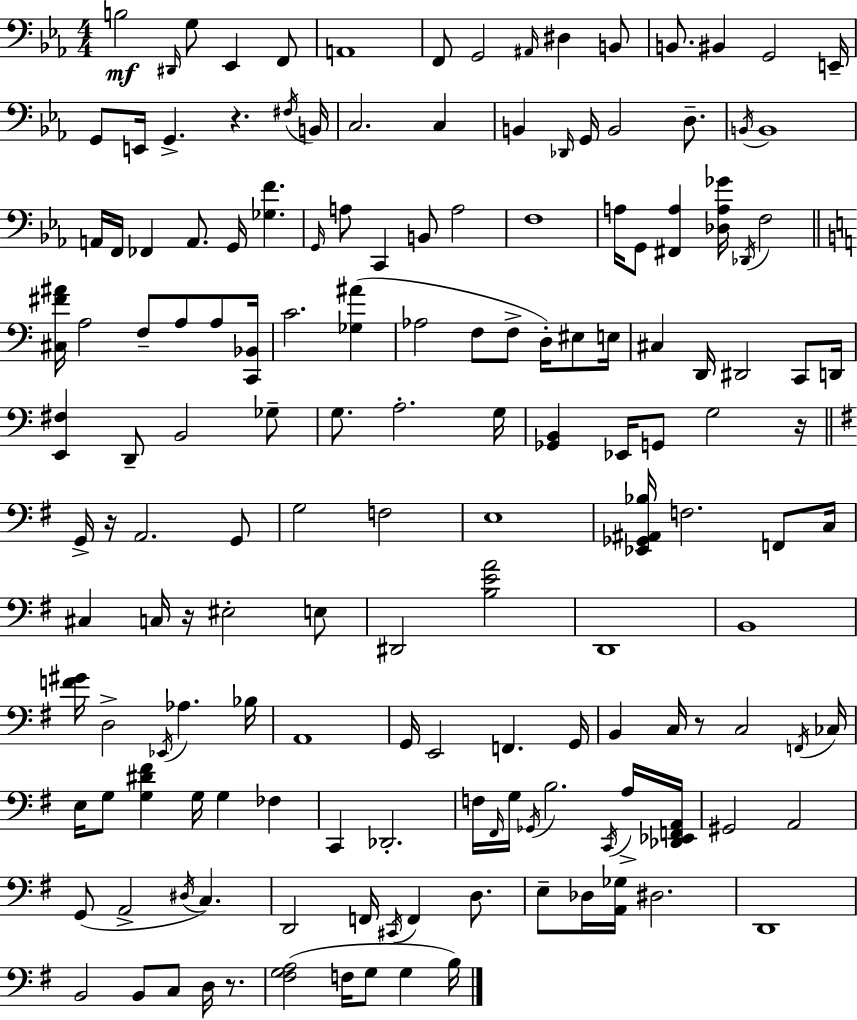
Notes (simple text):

B3/h {D#2/s} G3/e Eb2/q F2/e A2/w F2/e G2/h {A#2/s} D#3/q B2/e B2/e. B#2/q G2/h E2/s G2/e E2/s G2/q. R/q. {F#3/s} B2/s C3/h. C3/q B2/q {Db2/s} G2/s B2/h D3/e. {B2/s} B2/w A2/s F2/s Fb2/q A2/e. G2/s [Gb3,F4]/q. {G2/s} A3/e C2/q B2/e A3/h F3/w A3/s G2/e [F#2,A3]/q [Db3,A3,Gb4]/s {Db2/s} F3/h [C#3,F#4,A#4]/s A3/h F3/e A3/e A3/e [C2,Bb2]/s C4/h. [Gb3,A#4]/q Ab3/h F3/e F3/e D3/s E#3/e E3/s C#3/q D2/s D#2/h C2/e D2/s [E2,F#3]/q D2/e B2/h Gb3/e G3/e. A3/h. G3/s [Gb2,B2]/q Eb2/s G2/e G3/h R/s G2/s R/s A2/h. G2/e G3/h F3/h E3/w [Eb2,Gb2,A#2,Bb3]/s F3/h. F2/e C3/s C#3/q C3/s R/s E#3/h E3/e D#2/h [B3,E4,A4]/h D2/w B2/w [F4,G#4]/s D3/h {Eb2/s} Ab3/q. Bb3/s A2/w G2/s E2/h F2/q. G2/s B2/q C3/s R/e C3/h {F2/s} Cb3/s E3/s G3/e [G3,D#4,F#4]/q G3/s G3/q Fb3/q C2/q Db2/h. F3/s {F#2/s} G3/s {Gb2/s} B3/h. {C2/s} A3/s [Db2,Eb2,F2,A2]/s G#2/h A2/h G2/e A2/h {D#3/s} C3/q. D2/h F2/s {C#2/s} F2/q D3/e. E3/e Db3/s [A2,Gb3]/s D#3/h. D2/w B2/h B2/e C3/e D3/s R/e. [F#3,G3,A3]/h F3/s G3/e G3/q B3/s